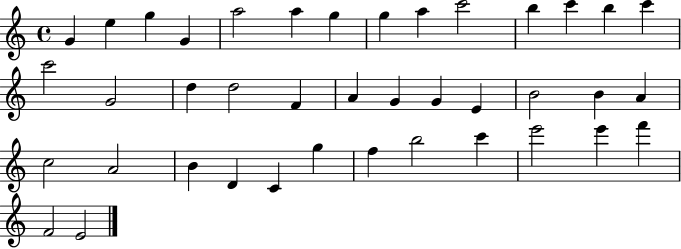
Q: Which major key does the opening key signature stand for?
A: C major